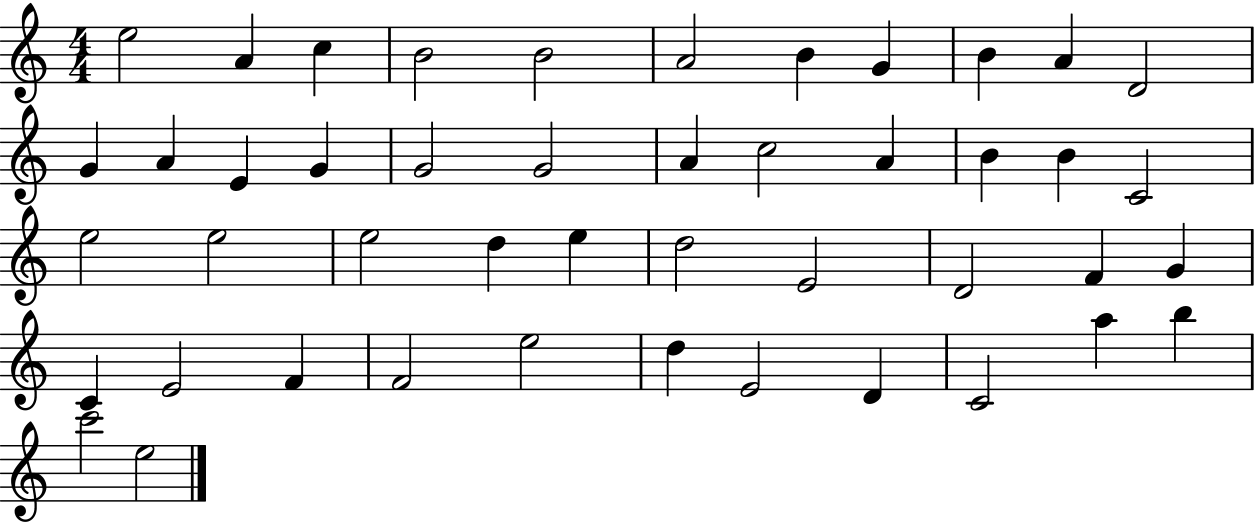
{
  \clef treble
  \numericTimeSignature
  \time 4/4
  \key c \major
  e''2 a'4 c''4 | b'2 b'2 | a'2 b'4 g'4 | b'4 a'4 d'2 | \break g'4 a'4 e'4 g'4 | g'2 g'2 | a'4 c''2 a'4 | b'4 b'4 c'2 | \break e''2 e''2 | e''2 d''4 e''4 | d''2 e'2 | d'2 f'4 g'4 | \break c'4 e'2 f'4 | f'2 e''2 | d''4 e'2 d'4 | c'2 a''4 b''4 | \break c'''2 e''2 | \bar "|."
}